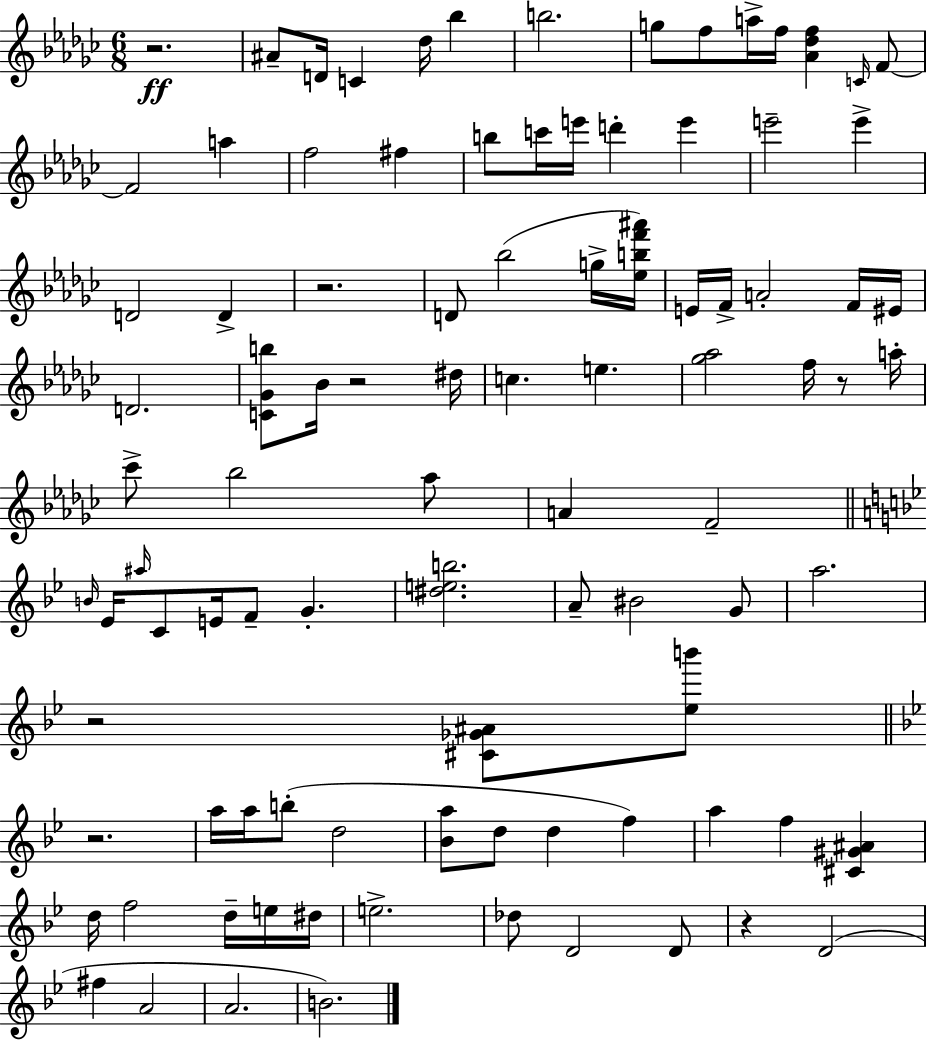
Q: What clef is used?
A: treble